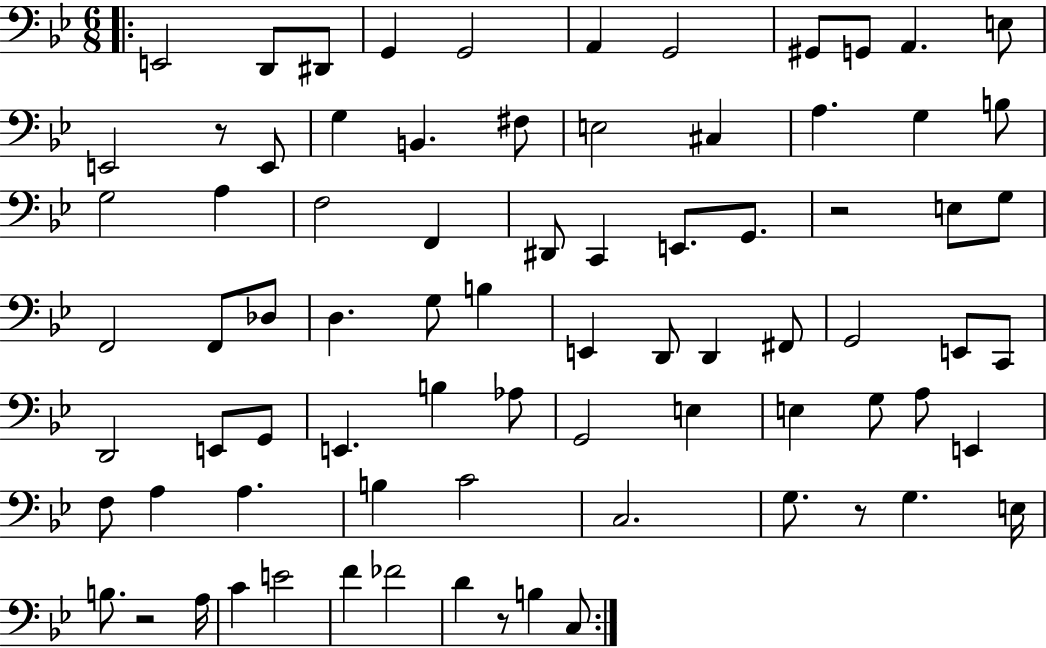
{
  \clef bass
  \numericTimeSignature
  \time 6/8
  \key bes \major
  \repeat volta 2 { \bar ".|:" e,2 d,8 dis,8 | g,4 g,2 | a,4 g,2 | gis,8 g,8 a,4. e8 | \break e,2 r8 e,8 | g4 b,4. fis8 | e2 cis4 | a4. g4 b8 | \break g2 a4 | f2 f,4 | dis,8 c,4 e,8. g,8. | r2 e8 g8 | \break f,2 f,8 des8 | d4. g8 b4 | e,4 d,8 d,4 fis,8 | g,2 e,8 c,8 | \break d,2 e,8 g,8 | e,4. b4 aes8 | g,2 e4 | e4 g8 a8 e,4 | \break f8 a4 a4. | b4 c'2 | c2. | g8. r8 g4. e16 | \break b8. r2 a16 | c'4 e'2 | f'4 fes'2 | d'4 r8 b4 c8 | \break }
}